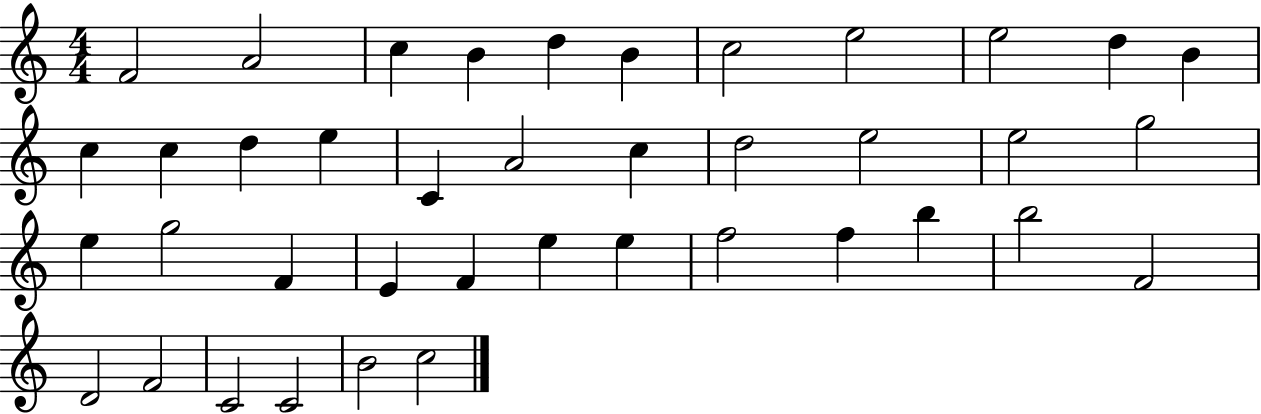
F4/h A4/h C5/q B4/q D5/q B4/q C5/h E5/h E5/h D5/q B4/q C5/q C5/q D5/q E5/q C4/q A4/h C5/q D5/h E5/h E5/h G5/h E5/q G5/h F4/q E4/q F4/q E5/q E5/q F5/h F5/q B5/q B5/h F4/h D4/h F4/h C4/h C4/h B4/h C5/h